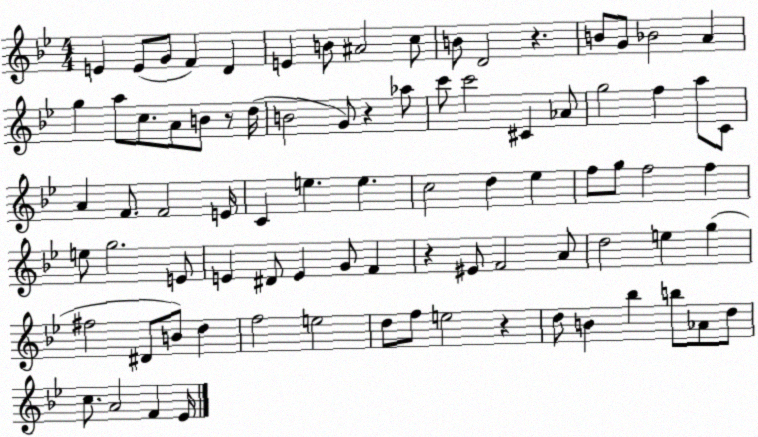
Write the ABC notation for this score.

X:1
T:
M:4/4
L:1/8
K:Bb
=E2 (=E G F2) D2 | =E2 =B ^A4 c | =B D4 z3 | =B G _B4 A2 |
g2 a c3/2 A =B z (d/2 | =B4 G) z2 _a | c' c'4 ^C2 _A | g4 f2 a C |
A2 F3/2 F4 =E/2 | C2 =e3 =e3 | c4 d2 e2 | f g f4 f2 |
=e g6 =E | =E2 ^D =E2 G F2 | z2 ^E F4 A | d4 =e2 (g2 |
^f4 ^D =B) =d2 | f4 =e4 | d f =e4 z2 | d =B2 _b2 =b _A d |
c3/2 A4 F2 E/2 |]